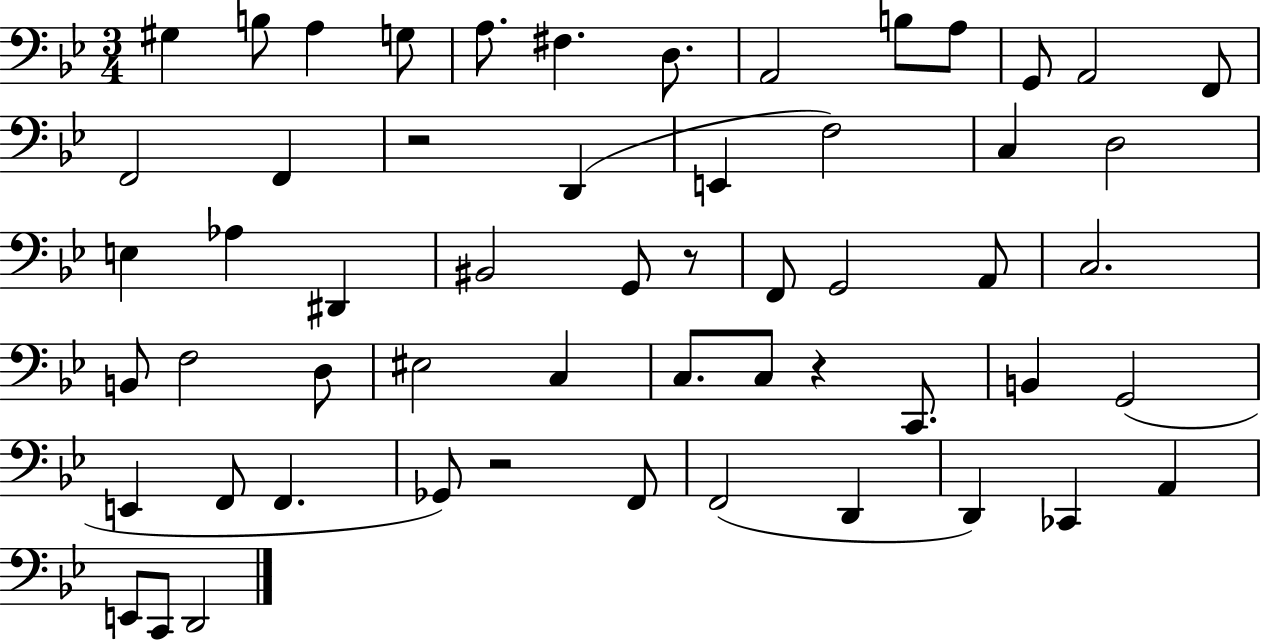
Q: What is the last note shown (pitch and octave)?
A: D2